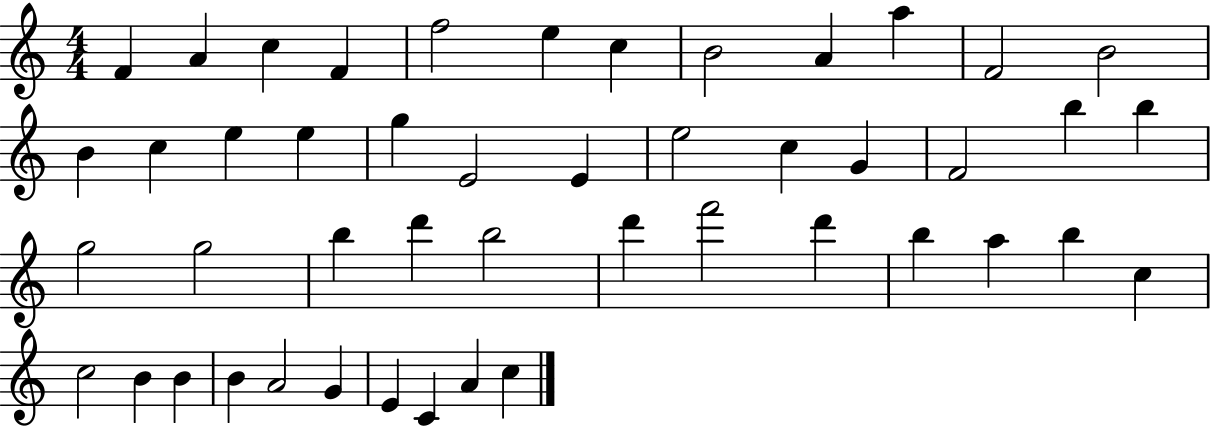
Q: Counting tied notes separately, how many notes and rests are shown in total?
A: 47